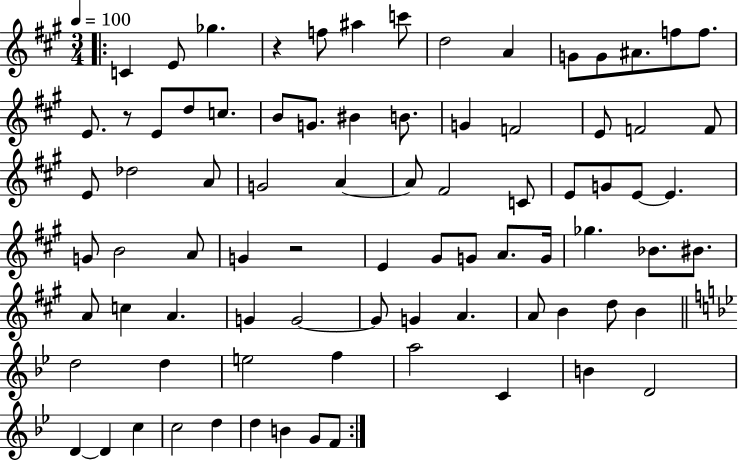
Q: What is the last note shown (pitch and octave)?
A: F4